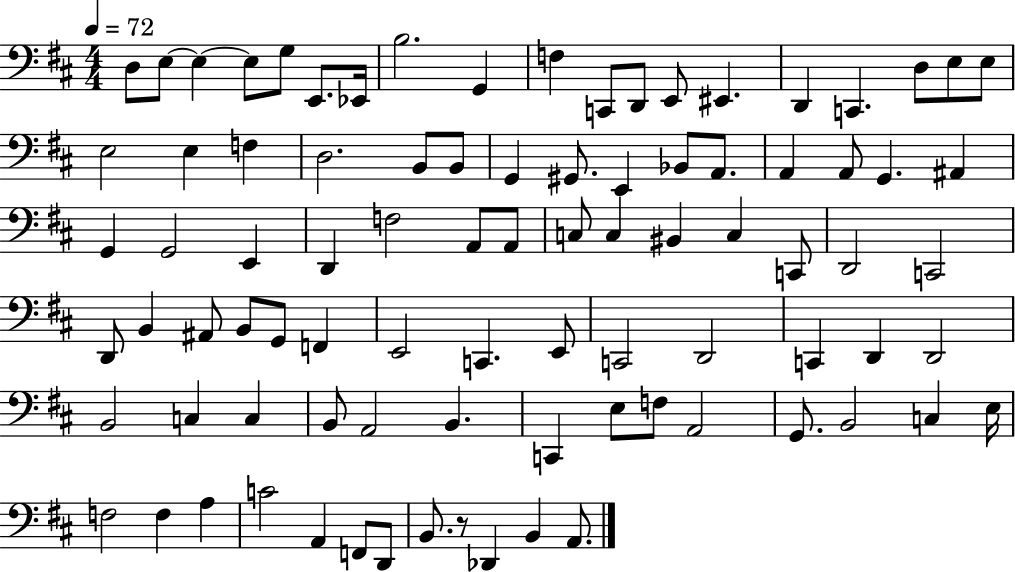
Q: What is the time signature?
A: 4/4